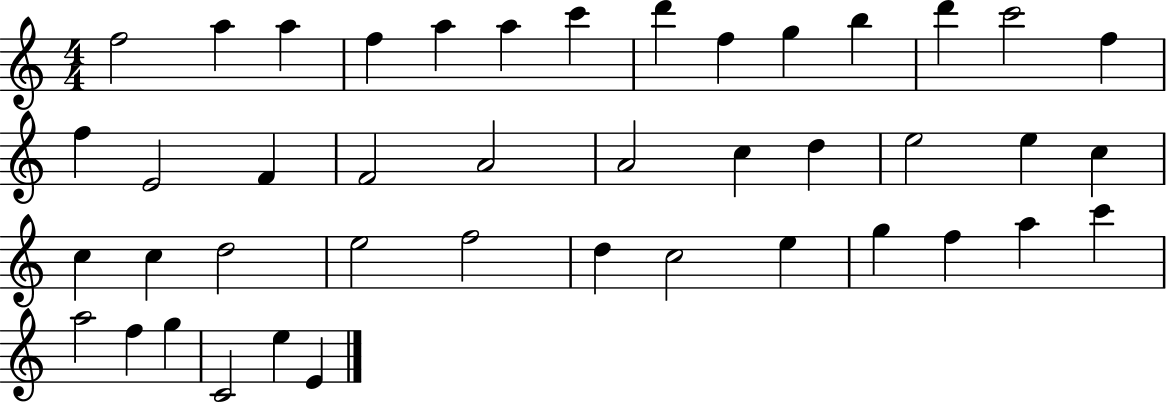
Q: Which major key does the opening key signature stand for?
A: C major